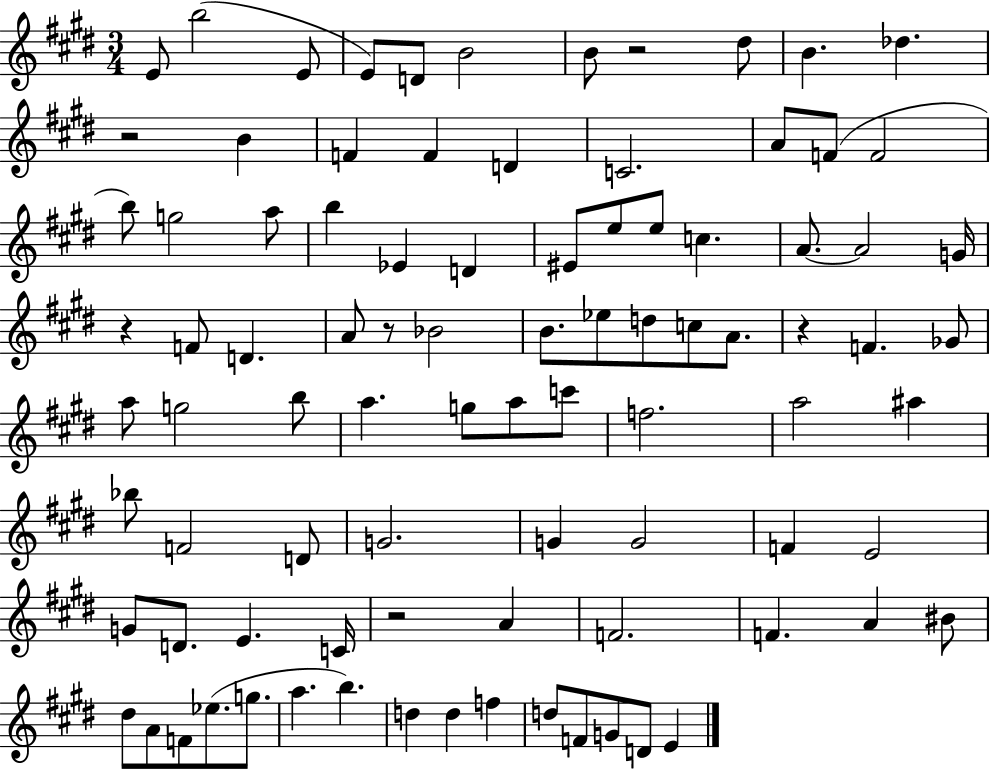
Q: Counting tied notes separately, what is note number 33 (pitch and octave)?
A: D4